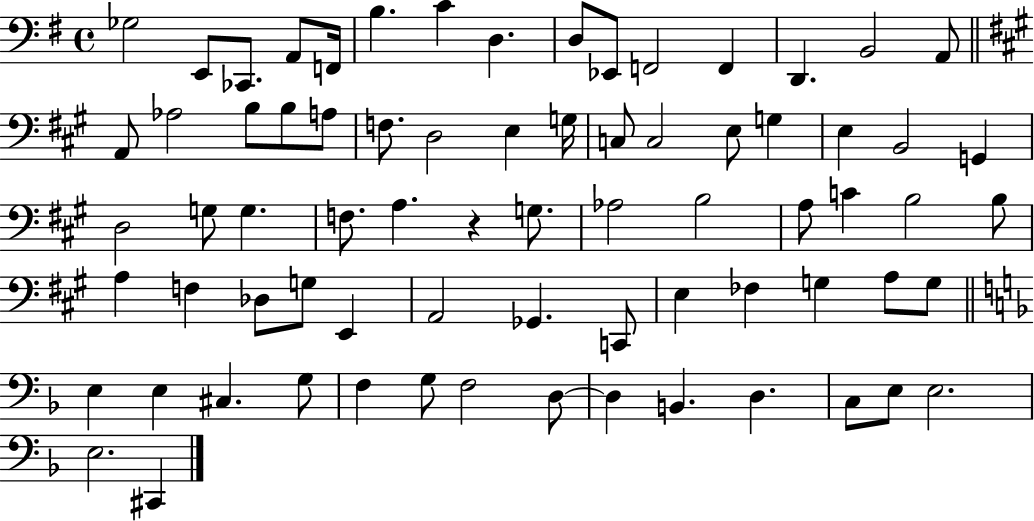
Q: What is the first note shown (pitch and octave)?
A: Gb3